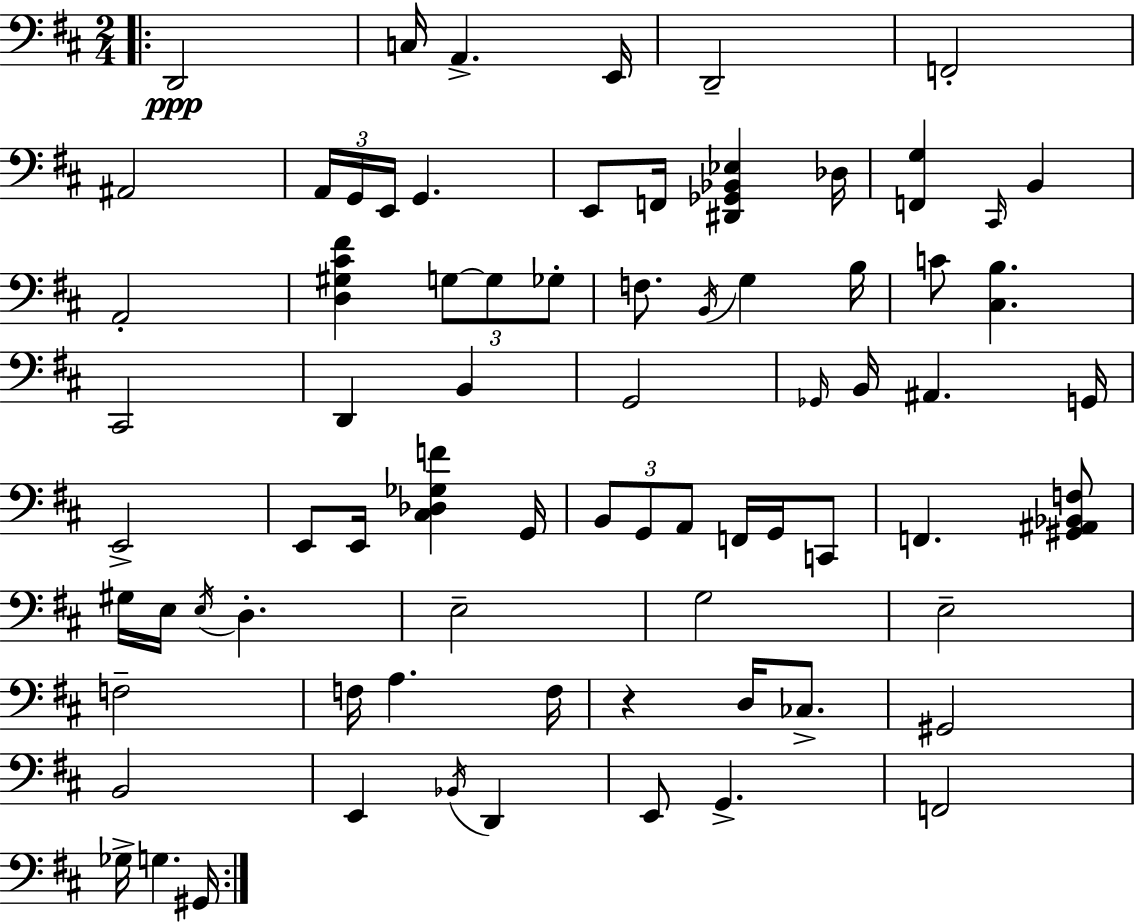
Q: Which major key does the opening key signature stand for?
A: D major